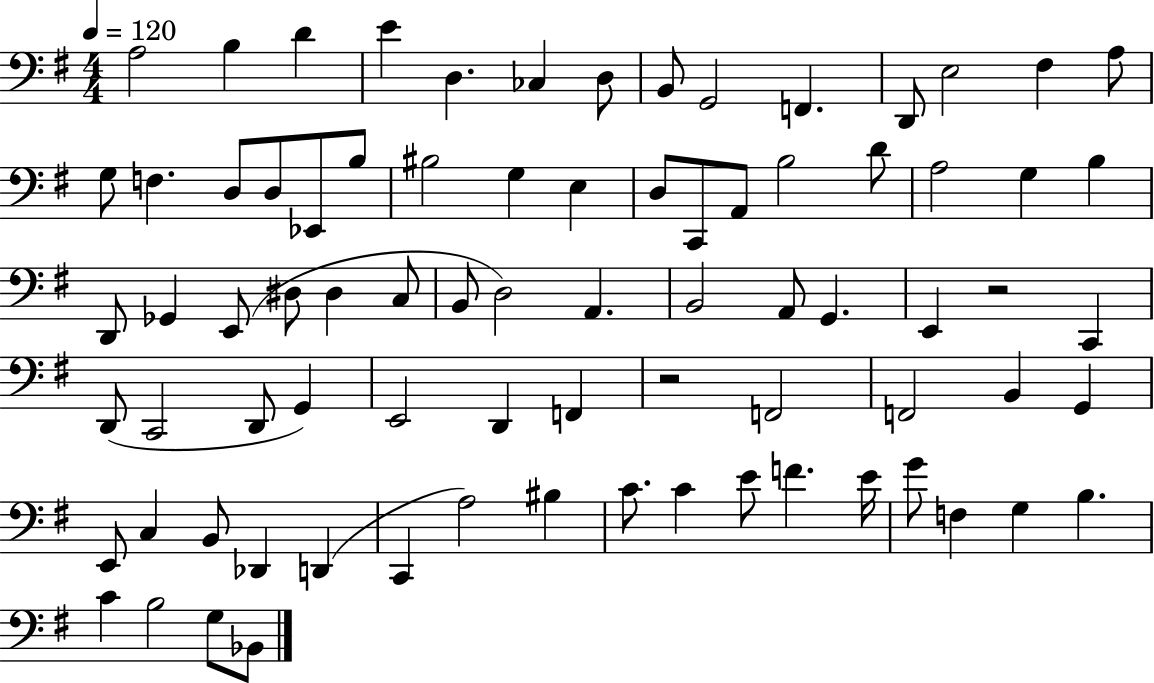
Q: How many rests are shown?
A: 2